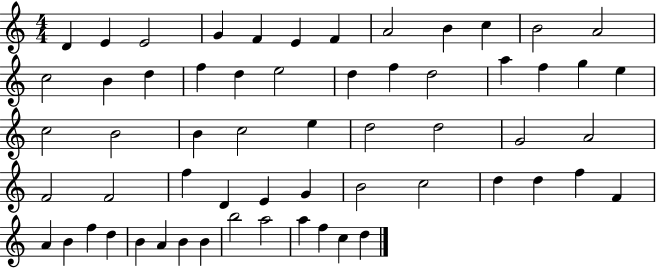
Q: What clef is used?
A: treble